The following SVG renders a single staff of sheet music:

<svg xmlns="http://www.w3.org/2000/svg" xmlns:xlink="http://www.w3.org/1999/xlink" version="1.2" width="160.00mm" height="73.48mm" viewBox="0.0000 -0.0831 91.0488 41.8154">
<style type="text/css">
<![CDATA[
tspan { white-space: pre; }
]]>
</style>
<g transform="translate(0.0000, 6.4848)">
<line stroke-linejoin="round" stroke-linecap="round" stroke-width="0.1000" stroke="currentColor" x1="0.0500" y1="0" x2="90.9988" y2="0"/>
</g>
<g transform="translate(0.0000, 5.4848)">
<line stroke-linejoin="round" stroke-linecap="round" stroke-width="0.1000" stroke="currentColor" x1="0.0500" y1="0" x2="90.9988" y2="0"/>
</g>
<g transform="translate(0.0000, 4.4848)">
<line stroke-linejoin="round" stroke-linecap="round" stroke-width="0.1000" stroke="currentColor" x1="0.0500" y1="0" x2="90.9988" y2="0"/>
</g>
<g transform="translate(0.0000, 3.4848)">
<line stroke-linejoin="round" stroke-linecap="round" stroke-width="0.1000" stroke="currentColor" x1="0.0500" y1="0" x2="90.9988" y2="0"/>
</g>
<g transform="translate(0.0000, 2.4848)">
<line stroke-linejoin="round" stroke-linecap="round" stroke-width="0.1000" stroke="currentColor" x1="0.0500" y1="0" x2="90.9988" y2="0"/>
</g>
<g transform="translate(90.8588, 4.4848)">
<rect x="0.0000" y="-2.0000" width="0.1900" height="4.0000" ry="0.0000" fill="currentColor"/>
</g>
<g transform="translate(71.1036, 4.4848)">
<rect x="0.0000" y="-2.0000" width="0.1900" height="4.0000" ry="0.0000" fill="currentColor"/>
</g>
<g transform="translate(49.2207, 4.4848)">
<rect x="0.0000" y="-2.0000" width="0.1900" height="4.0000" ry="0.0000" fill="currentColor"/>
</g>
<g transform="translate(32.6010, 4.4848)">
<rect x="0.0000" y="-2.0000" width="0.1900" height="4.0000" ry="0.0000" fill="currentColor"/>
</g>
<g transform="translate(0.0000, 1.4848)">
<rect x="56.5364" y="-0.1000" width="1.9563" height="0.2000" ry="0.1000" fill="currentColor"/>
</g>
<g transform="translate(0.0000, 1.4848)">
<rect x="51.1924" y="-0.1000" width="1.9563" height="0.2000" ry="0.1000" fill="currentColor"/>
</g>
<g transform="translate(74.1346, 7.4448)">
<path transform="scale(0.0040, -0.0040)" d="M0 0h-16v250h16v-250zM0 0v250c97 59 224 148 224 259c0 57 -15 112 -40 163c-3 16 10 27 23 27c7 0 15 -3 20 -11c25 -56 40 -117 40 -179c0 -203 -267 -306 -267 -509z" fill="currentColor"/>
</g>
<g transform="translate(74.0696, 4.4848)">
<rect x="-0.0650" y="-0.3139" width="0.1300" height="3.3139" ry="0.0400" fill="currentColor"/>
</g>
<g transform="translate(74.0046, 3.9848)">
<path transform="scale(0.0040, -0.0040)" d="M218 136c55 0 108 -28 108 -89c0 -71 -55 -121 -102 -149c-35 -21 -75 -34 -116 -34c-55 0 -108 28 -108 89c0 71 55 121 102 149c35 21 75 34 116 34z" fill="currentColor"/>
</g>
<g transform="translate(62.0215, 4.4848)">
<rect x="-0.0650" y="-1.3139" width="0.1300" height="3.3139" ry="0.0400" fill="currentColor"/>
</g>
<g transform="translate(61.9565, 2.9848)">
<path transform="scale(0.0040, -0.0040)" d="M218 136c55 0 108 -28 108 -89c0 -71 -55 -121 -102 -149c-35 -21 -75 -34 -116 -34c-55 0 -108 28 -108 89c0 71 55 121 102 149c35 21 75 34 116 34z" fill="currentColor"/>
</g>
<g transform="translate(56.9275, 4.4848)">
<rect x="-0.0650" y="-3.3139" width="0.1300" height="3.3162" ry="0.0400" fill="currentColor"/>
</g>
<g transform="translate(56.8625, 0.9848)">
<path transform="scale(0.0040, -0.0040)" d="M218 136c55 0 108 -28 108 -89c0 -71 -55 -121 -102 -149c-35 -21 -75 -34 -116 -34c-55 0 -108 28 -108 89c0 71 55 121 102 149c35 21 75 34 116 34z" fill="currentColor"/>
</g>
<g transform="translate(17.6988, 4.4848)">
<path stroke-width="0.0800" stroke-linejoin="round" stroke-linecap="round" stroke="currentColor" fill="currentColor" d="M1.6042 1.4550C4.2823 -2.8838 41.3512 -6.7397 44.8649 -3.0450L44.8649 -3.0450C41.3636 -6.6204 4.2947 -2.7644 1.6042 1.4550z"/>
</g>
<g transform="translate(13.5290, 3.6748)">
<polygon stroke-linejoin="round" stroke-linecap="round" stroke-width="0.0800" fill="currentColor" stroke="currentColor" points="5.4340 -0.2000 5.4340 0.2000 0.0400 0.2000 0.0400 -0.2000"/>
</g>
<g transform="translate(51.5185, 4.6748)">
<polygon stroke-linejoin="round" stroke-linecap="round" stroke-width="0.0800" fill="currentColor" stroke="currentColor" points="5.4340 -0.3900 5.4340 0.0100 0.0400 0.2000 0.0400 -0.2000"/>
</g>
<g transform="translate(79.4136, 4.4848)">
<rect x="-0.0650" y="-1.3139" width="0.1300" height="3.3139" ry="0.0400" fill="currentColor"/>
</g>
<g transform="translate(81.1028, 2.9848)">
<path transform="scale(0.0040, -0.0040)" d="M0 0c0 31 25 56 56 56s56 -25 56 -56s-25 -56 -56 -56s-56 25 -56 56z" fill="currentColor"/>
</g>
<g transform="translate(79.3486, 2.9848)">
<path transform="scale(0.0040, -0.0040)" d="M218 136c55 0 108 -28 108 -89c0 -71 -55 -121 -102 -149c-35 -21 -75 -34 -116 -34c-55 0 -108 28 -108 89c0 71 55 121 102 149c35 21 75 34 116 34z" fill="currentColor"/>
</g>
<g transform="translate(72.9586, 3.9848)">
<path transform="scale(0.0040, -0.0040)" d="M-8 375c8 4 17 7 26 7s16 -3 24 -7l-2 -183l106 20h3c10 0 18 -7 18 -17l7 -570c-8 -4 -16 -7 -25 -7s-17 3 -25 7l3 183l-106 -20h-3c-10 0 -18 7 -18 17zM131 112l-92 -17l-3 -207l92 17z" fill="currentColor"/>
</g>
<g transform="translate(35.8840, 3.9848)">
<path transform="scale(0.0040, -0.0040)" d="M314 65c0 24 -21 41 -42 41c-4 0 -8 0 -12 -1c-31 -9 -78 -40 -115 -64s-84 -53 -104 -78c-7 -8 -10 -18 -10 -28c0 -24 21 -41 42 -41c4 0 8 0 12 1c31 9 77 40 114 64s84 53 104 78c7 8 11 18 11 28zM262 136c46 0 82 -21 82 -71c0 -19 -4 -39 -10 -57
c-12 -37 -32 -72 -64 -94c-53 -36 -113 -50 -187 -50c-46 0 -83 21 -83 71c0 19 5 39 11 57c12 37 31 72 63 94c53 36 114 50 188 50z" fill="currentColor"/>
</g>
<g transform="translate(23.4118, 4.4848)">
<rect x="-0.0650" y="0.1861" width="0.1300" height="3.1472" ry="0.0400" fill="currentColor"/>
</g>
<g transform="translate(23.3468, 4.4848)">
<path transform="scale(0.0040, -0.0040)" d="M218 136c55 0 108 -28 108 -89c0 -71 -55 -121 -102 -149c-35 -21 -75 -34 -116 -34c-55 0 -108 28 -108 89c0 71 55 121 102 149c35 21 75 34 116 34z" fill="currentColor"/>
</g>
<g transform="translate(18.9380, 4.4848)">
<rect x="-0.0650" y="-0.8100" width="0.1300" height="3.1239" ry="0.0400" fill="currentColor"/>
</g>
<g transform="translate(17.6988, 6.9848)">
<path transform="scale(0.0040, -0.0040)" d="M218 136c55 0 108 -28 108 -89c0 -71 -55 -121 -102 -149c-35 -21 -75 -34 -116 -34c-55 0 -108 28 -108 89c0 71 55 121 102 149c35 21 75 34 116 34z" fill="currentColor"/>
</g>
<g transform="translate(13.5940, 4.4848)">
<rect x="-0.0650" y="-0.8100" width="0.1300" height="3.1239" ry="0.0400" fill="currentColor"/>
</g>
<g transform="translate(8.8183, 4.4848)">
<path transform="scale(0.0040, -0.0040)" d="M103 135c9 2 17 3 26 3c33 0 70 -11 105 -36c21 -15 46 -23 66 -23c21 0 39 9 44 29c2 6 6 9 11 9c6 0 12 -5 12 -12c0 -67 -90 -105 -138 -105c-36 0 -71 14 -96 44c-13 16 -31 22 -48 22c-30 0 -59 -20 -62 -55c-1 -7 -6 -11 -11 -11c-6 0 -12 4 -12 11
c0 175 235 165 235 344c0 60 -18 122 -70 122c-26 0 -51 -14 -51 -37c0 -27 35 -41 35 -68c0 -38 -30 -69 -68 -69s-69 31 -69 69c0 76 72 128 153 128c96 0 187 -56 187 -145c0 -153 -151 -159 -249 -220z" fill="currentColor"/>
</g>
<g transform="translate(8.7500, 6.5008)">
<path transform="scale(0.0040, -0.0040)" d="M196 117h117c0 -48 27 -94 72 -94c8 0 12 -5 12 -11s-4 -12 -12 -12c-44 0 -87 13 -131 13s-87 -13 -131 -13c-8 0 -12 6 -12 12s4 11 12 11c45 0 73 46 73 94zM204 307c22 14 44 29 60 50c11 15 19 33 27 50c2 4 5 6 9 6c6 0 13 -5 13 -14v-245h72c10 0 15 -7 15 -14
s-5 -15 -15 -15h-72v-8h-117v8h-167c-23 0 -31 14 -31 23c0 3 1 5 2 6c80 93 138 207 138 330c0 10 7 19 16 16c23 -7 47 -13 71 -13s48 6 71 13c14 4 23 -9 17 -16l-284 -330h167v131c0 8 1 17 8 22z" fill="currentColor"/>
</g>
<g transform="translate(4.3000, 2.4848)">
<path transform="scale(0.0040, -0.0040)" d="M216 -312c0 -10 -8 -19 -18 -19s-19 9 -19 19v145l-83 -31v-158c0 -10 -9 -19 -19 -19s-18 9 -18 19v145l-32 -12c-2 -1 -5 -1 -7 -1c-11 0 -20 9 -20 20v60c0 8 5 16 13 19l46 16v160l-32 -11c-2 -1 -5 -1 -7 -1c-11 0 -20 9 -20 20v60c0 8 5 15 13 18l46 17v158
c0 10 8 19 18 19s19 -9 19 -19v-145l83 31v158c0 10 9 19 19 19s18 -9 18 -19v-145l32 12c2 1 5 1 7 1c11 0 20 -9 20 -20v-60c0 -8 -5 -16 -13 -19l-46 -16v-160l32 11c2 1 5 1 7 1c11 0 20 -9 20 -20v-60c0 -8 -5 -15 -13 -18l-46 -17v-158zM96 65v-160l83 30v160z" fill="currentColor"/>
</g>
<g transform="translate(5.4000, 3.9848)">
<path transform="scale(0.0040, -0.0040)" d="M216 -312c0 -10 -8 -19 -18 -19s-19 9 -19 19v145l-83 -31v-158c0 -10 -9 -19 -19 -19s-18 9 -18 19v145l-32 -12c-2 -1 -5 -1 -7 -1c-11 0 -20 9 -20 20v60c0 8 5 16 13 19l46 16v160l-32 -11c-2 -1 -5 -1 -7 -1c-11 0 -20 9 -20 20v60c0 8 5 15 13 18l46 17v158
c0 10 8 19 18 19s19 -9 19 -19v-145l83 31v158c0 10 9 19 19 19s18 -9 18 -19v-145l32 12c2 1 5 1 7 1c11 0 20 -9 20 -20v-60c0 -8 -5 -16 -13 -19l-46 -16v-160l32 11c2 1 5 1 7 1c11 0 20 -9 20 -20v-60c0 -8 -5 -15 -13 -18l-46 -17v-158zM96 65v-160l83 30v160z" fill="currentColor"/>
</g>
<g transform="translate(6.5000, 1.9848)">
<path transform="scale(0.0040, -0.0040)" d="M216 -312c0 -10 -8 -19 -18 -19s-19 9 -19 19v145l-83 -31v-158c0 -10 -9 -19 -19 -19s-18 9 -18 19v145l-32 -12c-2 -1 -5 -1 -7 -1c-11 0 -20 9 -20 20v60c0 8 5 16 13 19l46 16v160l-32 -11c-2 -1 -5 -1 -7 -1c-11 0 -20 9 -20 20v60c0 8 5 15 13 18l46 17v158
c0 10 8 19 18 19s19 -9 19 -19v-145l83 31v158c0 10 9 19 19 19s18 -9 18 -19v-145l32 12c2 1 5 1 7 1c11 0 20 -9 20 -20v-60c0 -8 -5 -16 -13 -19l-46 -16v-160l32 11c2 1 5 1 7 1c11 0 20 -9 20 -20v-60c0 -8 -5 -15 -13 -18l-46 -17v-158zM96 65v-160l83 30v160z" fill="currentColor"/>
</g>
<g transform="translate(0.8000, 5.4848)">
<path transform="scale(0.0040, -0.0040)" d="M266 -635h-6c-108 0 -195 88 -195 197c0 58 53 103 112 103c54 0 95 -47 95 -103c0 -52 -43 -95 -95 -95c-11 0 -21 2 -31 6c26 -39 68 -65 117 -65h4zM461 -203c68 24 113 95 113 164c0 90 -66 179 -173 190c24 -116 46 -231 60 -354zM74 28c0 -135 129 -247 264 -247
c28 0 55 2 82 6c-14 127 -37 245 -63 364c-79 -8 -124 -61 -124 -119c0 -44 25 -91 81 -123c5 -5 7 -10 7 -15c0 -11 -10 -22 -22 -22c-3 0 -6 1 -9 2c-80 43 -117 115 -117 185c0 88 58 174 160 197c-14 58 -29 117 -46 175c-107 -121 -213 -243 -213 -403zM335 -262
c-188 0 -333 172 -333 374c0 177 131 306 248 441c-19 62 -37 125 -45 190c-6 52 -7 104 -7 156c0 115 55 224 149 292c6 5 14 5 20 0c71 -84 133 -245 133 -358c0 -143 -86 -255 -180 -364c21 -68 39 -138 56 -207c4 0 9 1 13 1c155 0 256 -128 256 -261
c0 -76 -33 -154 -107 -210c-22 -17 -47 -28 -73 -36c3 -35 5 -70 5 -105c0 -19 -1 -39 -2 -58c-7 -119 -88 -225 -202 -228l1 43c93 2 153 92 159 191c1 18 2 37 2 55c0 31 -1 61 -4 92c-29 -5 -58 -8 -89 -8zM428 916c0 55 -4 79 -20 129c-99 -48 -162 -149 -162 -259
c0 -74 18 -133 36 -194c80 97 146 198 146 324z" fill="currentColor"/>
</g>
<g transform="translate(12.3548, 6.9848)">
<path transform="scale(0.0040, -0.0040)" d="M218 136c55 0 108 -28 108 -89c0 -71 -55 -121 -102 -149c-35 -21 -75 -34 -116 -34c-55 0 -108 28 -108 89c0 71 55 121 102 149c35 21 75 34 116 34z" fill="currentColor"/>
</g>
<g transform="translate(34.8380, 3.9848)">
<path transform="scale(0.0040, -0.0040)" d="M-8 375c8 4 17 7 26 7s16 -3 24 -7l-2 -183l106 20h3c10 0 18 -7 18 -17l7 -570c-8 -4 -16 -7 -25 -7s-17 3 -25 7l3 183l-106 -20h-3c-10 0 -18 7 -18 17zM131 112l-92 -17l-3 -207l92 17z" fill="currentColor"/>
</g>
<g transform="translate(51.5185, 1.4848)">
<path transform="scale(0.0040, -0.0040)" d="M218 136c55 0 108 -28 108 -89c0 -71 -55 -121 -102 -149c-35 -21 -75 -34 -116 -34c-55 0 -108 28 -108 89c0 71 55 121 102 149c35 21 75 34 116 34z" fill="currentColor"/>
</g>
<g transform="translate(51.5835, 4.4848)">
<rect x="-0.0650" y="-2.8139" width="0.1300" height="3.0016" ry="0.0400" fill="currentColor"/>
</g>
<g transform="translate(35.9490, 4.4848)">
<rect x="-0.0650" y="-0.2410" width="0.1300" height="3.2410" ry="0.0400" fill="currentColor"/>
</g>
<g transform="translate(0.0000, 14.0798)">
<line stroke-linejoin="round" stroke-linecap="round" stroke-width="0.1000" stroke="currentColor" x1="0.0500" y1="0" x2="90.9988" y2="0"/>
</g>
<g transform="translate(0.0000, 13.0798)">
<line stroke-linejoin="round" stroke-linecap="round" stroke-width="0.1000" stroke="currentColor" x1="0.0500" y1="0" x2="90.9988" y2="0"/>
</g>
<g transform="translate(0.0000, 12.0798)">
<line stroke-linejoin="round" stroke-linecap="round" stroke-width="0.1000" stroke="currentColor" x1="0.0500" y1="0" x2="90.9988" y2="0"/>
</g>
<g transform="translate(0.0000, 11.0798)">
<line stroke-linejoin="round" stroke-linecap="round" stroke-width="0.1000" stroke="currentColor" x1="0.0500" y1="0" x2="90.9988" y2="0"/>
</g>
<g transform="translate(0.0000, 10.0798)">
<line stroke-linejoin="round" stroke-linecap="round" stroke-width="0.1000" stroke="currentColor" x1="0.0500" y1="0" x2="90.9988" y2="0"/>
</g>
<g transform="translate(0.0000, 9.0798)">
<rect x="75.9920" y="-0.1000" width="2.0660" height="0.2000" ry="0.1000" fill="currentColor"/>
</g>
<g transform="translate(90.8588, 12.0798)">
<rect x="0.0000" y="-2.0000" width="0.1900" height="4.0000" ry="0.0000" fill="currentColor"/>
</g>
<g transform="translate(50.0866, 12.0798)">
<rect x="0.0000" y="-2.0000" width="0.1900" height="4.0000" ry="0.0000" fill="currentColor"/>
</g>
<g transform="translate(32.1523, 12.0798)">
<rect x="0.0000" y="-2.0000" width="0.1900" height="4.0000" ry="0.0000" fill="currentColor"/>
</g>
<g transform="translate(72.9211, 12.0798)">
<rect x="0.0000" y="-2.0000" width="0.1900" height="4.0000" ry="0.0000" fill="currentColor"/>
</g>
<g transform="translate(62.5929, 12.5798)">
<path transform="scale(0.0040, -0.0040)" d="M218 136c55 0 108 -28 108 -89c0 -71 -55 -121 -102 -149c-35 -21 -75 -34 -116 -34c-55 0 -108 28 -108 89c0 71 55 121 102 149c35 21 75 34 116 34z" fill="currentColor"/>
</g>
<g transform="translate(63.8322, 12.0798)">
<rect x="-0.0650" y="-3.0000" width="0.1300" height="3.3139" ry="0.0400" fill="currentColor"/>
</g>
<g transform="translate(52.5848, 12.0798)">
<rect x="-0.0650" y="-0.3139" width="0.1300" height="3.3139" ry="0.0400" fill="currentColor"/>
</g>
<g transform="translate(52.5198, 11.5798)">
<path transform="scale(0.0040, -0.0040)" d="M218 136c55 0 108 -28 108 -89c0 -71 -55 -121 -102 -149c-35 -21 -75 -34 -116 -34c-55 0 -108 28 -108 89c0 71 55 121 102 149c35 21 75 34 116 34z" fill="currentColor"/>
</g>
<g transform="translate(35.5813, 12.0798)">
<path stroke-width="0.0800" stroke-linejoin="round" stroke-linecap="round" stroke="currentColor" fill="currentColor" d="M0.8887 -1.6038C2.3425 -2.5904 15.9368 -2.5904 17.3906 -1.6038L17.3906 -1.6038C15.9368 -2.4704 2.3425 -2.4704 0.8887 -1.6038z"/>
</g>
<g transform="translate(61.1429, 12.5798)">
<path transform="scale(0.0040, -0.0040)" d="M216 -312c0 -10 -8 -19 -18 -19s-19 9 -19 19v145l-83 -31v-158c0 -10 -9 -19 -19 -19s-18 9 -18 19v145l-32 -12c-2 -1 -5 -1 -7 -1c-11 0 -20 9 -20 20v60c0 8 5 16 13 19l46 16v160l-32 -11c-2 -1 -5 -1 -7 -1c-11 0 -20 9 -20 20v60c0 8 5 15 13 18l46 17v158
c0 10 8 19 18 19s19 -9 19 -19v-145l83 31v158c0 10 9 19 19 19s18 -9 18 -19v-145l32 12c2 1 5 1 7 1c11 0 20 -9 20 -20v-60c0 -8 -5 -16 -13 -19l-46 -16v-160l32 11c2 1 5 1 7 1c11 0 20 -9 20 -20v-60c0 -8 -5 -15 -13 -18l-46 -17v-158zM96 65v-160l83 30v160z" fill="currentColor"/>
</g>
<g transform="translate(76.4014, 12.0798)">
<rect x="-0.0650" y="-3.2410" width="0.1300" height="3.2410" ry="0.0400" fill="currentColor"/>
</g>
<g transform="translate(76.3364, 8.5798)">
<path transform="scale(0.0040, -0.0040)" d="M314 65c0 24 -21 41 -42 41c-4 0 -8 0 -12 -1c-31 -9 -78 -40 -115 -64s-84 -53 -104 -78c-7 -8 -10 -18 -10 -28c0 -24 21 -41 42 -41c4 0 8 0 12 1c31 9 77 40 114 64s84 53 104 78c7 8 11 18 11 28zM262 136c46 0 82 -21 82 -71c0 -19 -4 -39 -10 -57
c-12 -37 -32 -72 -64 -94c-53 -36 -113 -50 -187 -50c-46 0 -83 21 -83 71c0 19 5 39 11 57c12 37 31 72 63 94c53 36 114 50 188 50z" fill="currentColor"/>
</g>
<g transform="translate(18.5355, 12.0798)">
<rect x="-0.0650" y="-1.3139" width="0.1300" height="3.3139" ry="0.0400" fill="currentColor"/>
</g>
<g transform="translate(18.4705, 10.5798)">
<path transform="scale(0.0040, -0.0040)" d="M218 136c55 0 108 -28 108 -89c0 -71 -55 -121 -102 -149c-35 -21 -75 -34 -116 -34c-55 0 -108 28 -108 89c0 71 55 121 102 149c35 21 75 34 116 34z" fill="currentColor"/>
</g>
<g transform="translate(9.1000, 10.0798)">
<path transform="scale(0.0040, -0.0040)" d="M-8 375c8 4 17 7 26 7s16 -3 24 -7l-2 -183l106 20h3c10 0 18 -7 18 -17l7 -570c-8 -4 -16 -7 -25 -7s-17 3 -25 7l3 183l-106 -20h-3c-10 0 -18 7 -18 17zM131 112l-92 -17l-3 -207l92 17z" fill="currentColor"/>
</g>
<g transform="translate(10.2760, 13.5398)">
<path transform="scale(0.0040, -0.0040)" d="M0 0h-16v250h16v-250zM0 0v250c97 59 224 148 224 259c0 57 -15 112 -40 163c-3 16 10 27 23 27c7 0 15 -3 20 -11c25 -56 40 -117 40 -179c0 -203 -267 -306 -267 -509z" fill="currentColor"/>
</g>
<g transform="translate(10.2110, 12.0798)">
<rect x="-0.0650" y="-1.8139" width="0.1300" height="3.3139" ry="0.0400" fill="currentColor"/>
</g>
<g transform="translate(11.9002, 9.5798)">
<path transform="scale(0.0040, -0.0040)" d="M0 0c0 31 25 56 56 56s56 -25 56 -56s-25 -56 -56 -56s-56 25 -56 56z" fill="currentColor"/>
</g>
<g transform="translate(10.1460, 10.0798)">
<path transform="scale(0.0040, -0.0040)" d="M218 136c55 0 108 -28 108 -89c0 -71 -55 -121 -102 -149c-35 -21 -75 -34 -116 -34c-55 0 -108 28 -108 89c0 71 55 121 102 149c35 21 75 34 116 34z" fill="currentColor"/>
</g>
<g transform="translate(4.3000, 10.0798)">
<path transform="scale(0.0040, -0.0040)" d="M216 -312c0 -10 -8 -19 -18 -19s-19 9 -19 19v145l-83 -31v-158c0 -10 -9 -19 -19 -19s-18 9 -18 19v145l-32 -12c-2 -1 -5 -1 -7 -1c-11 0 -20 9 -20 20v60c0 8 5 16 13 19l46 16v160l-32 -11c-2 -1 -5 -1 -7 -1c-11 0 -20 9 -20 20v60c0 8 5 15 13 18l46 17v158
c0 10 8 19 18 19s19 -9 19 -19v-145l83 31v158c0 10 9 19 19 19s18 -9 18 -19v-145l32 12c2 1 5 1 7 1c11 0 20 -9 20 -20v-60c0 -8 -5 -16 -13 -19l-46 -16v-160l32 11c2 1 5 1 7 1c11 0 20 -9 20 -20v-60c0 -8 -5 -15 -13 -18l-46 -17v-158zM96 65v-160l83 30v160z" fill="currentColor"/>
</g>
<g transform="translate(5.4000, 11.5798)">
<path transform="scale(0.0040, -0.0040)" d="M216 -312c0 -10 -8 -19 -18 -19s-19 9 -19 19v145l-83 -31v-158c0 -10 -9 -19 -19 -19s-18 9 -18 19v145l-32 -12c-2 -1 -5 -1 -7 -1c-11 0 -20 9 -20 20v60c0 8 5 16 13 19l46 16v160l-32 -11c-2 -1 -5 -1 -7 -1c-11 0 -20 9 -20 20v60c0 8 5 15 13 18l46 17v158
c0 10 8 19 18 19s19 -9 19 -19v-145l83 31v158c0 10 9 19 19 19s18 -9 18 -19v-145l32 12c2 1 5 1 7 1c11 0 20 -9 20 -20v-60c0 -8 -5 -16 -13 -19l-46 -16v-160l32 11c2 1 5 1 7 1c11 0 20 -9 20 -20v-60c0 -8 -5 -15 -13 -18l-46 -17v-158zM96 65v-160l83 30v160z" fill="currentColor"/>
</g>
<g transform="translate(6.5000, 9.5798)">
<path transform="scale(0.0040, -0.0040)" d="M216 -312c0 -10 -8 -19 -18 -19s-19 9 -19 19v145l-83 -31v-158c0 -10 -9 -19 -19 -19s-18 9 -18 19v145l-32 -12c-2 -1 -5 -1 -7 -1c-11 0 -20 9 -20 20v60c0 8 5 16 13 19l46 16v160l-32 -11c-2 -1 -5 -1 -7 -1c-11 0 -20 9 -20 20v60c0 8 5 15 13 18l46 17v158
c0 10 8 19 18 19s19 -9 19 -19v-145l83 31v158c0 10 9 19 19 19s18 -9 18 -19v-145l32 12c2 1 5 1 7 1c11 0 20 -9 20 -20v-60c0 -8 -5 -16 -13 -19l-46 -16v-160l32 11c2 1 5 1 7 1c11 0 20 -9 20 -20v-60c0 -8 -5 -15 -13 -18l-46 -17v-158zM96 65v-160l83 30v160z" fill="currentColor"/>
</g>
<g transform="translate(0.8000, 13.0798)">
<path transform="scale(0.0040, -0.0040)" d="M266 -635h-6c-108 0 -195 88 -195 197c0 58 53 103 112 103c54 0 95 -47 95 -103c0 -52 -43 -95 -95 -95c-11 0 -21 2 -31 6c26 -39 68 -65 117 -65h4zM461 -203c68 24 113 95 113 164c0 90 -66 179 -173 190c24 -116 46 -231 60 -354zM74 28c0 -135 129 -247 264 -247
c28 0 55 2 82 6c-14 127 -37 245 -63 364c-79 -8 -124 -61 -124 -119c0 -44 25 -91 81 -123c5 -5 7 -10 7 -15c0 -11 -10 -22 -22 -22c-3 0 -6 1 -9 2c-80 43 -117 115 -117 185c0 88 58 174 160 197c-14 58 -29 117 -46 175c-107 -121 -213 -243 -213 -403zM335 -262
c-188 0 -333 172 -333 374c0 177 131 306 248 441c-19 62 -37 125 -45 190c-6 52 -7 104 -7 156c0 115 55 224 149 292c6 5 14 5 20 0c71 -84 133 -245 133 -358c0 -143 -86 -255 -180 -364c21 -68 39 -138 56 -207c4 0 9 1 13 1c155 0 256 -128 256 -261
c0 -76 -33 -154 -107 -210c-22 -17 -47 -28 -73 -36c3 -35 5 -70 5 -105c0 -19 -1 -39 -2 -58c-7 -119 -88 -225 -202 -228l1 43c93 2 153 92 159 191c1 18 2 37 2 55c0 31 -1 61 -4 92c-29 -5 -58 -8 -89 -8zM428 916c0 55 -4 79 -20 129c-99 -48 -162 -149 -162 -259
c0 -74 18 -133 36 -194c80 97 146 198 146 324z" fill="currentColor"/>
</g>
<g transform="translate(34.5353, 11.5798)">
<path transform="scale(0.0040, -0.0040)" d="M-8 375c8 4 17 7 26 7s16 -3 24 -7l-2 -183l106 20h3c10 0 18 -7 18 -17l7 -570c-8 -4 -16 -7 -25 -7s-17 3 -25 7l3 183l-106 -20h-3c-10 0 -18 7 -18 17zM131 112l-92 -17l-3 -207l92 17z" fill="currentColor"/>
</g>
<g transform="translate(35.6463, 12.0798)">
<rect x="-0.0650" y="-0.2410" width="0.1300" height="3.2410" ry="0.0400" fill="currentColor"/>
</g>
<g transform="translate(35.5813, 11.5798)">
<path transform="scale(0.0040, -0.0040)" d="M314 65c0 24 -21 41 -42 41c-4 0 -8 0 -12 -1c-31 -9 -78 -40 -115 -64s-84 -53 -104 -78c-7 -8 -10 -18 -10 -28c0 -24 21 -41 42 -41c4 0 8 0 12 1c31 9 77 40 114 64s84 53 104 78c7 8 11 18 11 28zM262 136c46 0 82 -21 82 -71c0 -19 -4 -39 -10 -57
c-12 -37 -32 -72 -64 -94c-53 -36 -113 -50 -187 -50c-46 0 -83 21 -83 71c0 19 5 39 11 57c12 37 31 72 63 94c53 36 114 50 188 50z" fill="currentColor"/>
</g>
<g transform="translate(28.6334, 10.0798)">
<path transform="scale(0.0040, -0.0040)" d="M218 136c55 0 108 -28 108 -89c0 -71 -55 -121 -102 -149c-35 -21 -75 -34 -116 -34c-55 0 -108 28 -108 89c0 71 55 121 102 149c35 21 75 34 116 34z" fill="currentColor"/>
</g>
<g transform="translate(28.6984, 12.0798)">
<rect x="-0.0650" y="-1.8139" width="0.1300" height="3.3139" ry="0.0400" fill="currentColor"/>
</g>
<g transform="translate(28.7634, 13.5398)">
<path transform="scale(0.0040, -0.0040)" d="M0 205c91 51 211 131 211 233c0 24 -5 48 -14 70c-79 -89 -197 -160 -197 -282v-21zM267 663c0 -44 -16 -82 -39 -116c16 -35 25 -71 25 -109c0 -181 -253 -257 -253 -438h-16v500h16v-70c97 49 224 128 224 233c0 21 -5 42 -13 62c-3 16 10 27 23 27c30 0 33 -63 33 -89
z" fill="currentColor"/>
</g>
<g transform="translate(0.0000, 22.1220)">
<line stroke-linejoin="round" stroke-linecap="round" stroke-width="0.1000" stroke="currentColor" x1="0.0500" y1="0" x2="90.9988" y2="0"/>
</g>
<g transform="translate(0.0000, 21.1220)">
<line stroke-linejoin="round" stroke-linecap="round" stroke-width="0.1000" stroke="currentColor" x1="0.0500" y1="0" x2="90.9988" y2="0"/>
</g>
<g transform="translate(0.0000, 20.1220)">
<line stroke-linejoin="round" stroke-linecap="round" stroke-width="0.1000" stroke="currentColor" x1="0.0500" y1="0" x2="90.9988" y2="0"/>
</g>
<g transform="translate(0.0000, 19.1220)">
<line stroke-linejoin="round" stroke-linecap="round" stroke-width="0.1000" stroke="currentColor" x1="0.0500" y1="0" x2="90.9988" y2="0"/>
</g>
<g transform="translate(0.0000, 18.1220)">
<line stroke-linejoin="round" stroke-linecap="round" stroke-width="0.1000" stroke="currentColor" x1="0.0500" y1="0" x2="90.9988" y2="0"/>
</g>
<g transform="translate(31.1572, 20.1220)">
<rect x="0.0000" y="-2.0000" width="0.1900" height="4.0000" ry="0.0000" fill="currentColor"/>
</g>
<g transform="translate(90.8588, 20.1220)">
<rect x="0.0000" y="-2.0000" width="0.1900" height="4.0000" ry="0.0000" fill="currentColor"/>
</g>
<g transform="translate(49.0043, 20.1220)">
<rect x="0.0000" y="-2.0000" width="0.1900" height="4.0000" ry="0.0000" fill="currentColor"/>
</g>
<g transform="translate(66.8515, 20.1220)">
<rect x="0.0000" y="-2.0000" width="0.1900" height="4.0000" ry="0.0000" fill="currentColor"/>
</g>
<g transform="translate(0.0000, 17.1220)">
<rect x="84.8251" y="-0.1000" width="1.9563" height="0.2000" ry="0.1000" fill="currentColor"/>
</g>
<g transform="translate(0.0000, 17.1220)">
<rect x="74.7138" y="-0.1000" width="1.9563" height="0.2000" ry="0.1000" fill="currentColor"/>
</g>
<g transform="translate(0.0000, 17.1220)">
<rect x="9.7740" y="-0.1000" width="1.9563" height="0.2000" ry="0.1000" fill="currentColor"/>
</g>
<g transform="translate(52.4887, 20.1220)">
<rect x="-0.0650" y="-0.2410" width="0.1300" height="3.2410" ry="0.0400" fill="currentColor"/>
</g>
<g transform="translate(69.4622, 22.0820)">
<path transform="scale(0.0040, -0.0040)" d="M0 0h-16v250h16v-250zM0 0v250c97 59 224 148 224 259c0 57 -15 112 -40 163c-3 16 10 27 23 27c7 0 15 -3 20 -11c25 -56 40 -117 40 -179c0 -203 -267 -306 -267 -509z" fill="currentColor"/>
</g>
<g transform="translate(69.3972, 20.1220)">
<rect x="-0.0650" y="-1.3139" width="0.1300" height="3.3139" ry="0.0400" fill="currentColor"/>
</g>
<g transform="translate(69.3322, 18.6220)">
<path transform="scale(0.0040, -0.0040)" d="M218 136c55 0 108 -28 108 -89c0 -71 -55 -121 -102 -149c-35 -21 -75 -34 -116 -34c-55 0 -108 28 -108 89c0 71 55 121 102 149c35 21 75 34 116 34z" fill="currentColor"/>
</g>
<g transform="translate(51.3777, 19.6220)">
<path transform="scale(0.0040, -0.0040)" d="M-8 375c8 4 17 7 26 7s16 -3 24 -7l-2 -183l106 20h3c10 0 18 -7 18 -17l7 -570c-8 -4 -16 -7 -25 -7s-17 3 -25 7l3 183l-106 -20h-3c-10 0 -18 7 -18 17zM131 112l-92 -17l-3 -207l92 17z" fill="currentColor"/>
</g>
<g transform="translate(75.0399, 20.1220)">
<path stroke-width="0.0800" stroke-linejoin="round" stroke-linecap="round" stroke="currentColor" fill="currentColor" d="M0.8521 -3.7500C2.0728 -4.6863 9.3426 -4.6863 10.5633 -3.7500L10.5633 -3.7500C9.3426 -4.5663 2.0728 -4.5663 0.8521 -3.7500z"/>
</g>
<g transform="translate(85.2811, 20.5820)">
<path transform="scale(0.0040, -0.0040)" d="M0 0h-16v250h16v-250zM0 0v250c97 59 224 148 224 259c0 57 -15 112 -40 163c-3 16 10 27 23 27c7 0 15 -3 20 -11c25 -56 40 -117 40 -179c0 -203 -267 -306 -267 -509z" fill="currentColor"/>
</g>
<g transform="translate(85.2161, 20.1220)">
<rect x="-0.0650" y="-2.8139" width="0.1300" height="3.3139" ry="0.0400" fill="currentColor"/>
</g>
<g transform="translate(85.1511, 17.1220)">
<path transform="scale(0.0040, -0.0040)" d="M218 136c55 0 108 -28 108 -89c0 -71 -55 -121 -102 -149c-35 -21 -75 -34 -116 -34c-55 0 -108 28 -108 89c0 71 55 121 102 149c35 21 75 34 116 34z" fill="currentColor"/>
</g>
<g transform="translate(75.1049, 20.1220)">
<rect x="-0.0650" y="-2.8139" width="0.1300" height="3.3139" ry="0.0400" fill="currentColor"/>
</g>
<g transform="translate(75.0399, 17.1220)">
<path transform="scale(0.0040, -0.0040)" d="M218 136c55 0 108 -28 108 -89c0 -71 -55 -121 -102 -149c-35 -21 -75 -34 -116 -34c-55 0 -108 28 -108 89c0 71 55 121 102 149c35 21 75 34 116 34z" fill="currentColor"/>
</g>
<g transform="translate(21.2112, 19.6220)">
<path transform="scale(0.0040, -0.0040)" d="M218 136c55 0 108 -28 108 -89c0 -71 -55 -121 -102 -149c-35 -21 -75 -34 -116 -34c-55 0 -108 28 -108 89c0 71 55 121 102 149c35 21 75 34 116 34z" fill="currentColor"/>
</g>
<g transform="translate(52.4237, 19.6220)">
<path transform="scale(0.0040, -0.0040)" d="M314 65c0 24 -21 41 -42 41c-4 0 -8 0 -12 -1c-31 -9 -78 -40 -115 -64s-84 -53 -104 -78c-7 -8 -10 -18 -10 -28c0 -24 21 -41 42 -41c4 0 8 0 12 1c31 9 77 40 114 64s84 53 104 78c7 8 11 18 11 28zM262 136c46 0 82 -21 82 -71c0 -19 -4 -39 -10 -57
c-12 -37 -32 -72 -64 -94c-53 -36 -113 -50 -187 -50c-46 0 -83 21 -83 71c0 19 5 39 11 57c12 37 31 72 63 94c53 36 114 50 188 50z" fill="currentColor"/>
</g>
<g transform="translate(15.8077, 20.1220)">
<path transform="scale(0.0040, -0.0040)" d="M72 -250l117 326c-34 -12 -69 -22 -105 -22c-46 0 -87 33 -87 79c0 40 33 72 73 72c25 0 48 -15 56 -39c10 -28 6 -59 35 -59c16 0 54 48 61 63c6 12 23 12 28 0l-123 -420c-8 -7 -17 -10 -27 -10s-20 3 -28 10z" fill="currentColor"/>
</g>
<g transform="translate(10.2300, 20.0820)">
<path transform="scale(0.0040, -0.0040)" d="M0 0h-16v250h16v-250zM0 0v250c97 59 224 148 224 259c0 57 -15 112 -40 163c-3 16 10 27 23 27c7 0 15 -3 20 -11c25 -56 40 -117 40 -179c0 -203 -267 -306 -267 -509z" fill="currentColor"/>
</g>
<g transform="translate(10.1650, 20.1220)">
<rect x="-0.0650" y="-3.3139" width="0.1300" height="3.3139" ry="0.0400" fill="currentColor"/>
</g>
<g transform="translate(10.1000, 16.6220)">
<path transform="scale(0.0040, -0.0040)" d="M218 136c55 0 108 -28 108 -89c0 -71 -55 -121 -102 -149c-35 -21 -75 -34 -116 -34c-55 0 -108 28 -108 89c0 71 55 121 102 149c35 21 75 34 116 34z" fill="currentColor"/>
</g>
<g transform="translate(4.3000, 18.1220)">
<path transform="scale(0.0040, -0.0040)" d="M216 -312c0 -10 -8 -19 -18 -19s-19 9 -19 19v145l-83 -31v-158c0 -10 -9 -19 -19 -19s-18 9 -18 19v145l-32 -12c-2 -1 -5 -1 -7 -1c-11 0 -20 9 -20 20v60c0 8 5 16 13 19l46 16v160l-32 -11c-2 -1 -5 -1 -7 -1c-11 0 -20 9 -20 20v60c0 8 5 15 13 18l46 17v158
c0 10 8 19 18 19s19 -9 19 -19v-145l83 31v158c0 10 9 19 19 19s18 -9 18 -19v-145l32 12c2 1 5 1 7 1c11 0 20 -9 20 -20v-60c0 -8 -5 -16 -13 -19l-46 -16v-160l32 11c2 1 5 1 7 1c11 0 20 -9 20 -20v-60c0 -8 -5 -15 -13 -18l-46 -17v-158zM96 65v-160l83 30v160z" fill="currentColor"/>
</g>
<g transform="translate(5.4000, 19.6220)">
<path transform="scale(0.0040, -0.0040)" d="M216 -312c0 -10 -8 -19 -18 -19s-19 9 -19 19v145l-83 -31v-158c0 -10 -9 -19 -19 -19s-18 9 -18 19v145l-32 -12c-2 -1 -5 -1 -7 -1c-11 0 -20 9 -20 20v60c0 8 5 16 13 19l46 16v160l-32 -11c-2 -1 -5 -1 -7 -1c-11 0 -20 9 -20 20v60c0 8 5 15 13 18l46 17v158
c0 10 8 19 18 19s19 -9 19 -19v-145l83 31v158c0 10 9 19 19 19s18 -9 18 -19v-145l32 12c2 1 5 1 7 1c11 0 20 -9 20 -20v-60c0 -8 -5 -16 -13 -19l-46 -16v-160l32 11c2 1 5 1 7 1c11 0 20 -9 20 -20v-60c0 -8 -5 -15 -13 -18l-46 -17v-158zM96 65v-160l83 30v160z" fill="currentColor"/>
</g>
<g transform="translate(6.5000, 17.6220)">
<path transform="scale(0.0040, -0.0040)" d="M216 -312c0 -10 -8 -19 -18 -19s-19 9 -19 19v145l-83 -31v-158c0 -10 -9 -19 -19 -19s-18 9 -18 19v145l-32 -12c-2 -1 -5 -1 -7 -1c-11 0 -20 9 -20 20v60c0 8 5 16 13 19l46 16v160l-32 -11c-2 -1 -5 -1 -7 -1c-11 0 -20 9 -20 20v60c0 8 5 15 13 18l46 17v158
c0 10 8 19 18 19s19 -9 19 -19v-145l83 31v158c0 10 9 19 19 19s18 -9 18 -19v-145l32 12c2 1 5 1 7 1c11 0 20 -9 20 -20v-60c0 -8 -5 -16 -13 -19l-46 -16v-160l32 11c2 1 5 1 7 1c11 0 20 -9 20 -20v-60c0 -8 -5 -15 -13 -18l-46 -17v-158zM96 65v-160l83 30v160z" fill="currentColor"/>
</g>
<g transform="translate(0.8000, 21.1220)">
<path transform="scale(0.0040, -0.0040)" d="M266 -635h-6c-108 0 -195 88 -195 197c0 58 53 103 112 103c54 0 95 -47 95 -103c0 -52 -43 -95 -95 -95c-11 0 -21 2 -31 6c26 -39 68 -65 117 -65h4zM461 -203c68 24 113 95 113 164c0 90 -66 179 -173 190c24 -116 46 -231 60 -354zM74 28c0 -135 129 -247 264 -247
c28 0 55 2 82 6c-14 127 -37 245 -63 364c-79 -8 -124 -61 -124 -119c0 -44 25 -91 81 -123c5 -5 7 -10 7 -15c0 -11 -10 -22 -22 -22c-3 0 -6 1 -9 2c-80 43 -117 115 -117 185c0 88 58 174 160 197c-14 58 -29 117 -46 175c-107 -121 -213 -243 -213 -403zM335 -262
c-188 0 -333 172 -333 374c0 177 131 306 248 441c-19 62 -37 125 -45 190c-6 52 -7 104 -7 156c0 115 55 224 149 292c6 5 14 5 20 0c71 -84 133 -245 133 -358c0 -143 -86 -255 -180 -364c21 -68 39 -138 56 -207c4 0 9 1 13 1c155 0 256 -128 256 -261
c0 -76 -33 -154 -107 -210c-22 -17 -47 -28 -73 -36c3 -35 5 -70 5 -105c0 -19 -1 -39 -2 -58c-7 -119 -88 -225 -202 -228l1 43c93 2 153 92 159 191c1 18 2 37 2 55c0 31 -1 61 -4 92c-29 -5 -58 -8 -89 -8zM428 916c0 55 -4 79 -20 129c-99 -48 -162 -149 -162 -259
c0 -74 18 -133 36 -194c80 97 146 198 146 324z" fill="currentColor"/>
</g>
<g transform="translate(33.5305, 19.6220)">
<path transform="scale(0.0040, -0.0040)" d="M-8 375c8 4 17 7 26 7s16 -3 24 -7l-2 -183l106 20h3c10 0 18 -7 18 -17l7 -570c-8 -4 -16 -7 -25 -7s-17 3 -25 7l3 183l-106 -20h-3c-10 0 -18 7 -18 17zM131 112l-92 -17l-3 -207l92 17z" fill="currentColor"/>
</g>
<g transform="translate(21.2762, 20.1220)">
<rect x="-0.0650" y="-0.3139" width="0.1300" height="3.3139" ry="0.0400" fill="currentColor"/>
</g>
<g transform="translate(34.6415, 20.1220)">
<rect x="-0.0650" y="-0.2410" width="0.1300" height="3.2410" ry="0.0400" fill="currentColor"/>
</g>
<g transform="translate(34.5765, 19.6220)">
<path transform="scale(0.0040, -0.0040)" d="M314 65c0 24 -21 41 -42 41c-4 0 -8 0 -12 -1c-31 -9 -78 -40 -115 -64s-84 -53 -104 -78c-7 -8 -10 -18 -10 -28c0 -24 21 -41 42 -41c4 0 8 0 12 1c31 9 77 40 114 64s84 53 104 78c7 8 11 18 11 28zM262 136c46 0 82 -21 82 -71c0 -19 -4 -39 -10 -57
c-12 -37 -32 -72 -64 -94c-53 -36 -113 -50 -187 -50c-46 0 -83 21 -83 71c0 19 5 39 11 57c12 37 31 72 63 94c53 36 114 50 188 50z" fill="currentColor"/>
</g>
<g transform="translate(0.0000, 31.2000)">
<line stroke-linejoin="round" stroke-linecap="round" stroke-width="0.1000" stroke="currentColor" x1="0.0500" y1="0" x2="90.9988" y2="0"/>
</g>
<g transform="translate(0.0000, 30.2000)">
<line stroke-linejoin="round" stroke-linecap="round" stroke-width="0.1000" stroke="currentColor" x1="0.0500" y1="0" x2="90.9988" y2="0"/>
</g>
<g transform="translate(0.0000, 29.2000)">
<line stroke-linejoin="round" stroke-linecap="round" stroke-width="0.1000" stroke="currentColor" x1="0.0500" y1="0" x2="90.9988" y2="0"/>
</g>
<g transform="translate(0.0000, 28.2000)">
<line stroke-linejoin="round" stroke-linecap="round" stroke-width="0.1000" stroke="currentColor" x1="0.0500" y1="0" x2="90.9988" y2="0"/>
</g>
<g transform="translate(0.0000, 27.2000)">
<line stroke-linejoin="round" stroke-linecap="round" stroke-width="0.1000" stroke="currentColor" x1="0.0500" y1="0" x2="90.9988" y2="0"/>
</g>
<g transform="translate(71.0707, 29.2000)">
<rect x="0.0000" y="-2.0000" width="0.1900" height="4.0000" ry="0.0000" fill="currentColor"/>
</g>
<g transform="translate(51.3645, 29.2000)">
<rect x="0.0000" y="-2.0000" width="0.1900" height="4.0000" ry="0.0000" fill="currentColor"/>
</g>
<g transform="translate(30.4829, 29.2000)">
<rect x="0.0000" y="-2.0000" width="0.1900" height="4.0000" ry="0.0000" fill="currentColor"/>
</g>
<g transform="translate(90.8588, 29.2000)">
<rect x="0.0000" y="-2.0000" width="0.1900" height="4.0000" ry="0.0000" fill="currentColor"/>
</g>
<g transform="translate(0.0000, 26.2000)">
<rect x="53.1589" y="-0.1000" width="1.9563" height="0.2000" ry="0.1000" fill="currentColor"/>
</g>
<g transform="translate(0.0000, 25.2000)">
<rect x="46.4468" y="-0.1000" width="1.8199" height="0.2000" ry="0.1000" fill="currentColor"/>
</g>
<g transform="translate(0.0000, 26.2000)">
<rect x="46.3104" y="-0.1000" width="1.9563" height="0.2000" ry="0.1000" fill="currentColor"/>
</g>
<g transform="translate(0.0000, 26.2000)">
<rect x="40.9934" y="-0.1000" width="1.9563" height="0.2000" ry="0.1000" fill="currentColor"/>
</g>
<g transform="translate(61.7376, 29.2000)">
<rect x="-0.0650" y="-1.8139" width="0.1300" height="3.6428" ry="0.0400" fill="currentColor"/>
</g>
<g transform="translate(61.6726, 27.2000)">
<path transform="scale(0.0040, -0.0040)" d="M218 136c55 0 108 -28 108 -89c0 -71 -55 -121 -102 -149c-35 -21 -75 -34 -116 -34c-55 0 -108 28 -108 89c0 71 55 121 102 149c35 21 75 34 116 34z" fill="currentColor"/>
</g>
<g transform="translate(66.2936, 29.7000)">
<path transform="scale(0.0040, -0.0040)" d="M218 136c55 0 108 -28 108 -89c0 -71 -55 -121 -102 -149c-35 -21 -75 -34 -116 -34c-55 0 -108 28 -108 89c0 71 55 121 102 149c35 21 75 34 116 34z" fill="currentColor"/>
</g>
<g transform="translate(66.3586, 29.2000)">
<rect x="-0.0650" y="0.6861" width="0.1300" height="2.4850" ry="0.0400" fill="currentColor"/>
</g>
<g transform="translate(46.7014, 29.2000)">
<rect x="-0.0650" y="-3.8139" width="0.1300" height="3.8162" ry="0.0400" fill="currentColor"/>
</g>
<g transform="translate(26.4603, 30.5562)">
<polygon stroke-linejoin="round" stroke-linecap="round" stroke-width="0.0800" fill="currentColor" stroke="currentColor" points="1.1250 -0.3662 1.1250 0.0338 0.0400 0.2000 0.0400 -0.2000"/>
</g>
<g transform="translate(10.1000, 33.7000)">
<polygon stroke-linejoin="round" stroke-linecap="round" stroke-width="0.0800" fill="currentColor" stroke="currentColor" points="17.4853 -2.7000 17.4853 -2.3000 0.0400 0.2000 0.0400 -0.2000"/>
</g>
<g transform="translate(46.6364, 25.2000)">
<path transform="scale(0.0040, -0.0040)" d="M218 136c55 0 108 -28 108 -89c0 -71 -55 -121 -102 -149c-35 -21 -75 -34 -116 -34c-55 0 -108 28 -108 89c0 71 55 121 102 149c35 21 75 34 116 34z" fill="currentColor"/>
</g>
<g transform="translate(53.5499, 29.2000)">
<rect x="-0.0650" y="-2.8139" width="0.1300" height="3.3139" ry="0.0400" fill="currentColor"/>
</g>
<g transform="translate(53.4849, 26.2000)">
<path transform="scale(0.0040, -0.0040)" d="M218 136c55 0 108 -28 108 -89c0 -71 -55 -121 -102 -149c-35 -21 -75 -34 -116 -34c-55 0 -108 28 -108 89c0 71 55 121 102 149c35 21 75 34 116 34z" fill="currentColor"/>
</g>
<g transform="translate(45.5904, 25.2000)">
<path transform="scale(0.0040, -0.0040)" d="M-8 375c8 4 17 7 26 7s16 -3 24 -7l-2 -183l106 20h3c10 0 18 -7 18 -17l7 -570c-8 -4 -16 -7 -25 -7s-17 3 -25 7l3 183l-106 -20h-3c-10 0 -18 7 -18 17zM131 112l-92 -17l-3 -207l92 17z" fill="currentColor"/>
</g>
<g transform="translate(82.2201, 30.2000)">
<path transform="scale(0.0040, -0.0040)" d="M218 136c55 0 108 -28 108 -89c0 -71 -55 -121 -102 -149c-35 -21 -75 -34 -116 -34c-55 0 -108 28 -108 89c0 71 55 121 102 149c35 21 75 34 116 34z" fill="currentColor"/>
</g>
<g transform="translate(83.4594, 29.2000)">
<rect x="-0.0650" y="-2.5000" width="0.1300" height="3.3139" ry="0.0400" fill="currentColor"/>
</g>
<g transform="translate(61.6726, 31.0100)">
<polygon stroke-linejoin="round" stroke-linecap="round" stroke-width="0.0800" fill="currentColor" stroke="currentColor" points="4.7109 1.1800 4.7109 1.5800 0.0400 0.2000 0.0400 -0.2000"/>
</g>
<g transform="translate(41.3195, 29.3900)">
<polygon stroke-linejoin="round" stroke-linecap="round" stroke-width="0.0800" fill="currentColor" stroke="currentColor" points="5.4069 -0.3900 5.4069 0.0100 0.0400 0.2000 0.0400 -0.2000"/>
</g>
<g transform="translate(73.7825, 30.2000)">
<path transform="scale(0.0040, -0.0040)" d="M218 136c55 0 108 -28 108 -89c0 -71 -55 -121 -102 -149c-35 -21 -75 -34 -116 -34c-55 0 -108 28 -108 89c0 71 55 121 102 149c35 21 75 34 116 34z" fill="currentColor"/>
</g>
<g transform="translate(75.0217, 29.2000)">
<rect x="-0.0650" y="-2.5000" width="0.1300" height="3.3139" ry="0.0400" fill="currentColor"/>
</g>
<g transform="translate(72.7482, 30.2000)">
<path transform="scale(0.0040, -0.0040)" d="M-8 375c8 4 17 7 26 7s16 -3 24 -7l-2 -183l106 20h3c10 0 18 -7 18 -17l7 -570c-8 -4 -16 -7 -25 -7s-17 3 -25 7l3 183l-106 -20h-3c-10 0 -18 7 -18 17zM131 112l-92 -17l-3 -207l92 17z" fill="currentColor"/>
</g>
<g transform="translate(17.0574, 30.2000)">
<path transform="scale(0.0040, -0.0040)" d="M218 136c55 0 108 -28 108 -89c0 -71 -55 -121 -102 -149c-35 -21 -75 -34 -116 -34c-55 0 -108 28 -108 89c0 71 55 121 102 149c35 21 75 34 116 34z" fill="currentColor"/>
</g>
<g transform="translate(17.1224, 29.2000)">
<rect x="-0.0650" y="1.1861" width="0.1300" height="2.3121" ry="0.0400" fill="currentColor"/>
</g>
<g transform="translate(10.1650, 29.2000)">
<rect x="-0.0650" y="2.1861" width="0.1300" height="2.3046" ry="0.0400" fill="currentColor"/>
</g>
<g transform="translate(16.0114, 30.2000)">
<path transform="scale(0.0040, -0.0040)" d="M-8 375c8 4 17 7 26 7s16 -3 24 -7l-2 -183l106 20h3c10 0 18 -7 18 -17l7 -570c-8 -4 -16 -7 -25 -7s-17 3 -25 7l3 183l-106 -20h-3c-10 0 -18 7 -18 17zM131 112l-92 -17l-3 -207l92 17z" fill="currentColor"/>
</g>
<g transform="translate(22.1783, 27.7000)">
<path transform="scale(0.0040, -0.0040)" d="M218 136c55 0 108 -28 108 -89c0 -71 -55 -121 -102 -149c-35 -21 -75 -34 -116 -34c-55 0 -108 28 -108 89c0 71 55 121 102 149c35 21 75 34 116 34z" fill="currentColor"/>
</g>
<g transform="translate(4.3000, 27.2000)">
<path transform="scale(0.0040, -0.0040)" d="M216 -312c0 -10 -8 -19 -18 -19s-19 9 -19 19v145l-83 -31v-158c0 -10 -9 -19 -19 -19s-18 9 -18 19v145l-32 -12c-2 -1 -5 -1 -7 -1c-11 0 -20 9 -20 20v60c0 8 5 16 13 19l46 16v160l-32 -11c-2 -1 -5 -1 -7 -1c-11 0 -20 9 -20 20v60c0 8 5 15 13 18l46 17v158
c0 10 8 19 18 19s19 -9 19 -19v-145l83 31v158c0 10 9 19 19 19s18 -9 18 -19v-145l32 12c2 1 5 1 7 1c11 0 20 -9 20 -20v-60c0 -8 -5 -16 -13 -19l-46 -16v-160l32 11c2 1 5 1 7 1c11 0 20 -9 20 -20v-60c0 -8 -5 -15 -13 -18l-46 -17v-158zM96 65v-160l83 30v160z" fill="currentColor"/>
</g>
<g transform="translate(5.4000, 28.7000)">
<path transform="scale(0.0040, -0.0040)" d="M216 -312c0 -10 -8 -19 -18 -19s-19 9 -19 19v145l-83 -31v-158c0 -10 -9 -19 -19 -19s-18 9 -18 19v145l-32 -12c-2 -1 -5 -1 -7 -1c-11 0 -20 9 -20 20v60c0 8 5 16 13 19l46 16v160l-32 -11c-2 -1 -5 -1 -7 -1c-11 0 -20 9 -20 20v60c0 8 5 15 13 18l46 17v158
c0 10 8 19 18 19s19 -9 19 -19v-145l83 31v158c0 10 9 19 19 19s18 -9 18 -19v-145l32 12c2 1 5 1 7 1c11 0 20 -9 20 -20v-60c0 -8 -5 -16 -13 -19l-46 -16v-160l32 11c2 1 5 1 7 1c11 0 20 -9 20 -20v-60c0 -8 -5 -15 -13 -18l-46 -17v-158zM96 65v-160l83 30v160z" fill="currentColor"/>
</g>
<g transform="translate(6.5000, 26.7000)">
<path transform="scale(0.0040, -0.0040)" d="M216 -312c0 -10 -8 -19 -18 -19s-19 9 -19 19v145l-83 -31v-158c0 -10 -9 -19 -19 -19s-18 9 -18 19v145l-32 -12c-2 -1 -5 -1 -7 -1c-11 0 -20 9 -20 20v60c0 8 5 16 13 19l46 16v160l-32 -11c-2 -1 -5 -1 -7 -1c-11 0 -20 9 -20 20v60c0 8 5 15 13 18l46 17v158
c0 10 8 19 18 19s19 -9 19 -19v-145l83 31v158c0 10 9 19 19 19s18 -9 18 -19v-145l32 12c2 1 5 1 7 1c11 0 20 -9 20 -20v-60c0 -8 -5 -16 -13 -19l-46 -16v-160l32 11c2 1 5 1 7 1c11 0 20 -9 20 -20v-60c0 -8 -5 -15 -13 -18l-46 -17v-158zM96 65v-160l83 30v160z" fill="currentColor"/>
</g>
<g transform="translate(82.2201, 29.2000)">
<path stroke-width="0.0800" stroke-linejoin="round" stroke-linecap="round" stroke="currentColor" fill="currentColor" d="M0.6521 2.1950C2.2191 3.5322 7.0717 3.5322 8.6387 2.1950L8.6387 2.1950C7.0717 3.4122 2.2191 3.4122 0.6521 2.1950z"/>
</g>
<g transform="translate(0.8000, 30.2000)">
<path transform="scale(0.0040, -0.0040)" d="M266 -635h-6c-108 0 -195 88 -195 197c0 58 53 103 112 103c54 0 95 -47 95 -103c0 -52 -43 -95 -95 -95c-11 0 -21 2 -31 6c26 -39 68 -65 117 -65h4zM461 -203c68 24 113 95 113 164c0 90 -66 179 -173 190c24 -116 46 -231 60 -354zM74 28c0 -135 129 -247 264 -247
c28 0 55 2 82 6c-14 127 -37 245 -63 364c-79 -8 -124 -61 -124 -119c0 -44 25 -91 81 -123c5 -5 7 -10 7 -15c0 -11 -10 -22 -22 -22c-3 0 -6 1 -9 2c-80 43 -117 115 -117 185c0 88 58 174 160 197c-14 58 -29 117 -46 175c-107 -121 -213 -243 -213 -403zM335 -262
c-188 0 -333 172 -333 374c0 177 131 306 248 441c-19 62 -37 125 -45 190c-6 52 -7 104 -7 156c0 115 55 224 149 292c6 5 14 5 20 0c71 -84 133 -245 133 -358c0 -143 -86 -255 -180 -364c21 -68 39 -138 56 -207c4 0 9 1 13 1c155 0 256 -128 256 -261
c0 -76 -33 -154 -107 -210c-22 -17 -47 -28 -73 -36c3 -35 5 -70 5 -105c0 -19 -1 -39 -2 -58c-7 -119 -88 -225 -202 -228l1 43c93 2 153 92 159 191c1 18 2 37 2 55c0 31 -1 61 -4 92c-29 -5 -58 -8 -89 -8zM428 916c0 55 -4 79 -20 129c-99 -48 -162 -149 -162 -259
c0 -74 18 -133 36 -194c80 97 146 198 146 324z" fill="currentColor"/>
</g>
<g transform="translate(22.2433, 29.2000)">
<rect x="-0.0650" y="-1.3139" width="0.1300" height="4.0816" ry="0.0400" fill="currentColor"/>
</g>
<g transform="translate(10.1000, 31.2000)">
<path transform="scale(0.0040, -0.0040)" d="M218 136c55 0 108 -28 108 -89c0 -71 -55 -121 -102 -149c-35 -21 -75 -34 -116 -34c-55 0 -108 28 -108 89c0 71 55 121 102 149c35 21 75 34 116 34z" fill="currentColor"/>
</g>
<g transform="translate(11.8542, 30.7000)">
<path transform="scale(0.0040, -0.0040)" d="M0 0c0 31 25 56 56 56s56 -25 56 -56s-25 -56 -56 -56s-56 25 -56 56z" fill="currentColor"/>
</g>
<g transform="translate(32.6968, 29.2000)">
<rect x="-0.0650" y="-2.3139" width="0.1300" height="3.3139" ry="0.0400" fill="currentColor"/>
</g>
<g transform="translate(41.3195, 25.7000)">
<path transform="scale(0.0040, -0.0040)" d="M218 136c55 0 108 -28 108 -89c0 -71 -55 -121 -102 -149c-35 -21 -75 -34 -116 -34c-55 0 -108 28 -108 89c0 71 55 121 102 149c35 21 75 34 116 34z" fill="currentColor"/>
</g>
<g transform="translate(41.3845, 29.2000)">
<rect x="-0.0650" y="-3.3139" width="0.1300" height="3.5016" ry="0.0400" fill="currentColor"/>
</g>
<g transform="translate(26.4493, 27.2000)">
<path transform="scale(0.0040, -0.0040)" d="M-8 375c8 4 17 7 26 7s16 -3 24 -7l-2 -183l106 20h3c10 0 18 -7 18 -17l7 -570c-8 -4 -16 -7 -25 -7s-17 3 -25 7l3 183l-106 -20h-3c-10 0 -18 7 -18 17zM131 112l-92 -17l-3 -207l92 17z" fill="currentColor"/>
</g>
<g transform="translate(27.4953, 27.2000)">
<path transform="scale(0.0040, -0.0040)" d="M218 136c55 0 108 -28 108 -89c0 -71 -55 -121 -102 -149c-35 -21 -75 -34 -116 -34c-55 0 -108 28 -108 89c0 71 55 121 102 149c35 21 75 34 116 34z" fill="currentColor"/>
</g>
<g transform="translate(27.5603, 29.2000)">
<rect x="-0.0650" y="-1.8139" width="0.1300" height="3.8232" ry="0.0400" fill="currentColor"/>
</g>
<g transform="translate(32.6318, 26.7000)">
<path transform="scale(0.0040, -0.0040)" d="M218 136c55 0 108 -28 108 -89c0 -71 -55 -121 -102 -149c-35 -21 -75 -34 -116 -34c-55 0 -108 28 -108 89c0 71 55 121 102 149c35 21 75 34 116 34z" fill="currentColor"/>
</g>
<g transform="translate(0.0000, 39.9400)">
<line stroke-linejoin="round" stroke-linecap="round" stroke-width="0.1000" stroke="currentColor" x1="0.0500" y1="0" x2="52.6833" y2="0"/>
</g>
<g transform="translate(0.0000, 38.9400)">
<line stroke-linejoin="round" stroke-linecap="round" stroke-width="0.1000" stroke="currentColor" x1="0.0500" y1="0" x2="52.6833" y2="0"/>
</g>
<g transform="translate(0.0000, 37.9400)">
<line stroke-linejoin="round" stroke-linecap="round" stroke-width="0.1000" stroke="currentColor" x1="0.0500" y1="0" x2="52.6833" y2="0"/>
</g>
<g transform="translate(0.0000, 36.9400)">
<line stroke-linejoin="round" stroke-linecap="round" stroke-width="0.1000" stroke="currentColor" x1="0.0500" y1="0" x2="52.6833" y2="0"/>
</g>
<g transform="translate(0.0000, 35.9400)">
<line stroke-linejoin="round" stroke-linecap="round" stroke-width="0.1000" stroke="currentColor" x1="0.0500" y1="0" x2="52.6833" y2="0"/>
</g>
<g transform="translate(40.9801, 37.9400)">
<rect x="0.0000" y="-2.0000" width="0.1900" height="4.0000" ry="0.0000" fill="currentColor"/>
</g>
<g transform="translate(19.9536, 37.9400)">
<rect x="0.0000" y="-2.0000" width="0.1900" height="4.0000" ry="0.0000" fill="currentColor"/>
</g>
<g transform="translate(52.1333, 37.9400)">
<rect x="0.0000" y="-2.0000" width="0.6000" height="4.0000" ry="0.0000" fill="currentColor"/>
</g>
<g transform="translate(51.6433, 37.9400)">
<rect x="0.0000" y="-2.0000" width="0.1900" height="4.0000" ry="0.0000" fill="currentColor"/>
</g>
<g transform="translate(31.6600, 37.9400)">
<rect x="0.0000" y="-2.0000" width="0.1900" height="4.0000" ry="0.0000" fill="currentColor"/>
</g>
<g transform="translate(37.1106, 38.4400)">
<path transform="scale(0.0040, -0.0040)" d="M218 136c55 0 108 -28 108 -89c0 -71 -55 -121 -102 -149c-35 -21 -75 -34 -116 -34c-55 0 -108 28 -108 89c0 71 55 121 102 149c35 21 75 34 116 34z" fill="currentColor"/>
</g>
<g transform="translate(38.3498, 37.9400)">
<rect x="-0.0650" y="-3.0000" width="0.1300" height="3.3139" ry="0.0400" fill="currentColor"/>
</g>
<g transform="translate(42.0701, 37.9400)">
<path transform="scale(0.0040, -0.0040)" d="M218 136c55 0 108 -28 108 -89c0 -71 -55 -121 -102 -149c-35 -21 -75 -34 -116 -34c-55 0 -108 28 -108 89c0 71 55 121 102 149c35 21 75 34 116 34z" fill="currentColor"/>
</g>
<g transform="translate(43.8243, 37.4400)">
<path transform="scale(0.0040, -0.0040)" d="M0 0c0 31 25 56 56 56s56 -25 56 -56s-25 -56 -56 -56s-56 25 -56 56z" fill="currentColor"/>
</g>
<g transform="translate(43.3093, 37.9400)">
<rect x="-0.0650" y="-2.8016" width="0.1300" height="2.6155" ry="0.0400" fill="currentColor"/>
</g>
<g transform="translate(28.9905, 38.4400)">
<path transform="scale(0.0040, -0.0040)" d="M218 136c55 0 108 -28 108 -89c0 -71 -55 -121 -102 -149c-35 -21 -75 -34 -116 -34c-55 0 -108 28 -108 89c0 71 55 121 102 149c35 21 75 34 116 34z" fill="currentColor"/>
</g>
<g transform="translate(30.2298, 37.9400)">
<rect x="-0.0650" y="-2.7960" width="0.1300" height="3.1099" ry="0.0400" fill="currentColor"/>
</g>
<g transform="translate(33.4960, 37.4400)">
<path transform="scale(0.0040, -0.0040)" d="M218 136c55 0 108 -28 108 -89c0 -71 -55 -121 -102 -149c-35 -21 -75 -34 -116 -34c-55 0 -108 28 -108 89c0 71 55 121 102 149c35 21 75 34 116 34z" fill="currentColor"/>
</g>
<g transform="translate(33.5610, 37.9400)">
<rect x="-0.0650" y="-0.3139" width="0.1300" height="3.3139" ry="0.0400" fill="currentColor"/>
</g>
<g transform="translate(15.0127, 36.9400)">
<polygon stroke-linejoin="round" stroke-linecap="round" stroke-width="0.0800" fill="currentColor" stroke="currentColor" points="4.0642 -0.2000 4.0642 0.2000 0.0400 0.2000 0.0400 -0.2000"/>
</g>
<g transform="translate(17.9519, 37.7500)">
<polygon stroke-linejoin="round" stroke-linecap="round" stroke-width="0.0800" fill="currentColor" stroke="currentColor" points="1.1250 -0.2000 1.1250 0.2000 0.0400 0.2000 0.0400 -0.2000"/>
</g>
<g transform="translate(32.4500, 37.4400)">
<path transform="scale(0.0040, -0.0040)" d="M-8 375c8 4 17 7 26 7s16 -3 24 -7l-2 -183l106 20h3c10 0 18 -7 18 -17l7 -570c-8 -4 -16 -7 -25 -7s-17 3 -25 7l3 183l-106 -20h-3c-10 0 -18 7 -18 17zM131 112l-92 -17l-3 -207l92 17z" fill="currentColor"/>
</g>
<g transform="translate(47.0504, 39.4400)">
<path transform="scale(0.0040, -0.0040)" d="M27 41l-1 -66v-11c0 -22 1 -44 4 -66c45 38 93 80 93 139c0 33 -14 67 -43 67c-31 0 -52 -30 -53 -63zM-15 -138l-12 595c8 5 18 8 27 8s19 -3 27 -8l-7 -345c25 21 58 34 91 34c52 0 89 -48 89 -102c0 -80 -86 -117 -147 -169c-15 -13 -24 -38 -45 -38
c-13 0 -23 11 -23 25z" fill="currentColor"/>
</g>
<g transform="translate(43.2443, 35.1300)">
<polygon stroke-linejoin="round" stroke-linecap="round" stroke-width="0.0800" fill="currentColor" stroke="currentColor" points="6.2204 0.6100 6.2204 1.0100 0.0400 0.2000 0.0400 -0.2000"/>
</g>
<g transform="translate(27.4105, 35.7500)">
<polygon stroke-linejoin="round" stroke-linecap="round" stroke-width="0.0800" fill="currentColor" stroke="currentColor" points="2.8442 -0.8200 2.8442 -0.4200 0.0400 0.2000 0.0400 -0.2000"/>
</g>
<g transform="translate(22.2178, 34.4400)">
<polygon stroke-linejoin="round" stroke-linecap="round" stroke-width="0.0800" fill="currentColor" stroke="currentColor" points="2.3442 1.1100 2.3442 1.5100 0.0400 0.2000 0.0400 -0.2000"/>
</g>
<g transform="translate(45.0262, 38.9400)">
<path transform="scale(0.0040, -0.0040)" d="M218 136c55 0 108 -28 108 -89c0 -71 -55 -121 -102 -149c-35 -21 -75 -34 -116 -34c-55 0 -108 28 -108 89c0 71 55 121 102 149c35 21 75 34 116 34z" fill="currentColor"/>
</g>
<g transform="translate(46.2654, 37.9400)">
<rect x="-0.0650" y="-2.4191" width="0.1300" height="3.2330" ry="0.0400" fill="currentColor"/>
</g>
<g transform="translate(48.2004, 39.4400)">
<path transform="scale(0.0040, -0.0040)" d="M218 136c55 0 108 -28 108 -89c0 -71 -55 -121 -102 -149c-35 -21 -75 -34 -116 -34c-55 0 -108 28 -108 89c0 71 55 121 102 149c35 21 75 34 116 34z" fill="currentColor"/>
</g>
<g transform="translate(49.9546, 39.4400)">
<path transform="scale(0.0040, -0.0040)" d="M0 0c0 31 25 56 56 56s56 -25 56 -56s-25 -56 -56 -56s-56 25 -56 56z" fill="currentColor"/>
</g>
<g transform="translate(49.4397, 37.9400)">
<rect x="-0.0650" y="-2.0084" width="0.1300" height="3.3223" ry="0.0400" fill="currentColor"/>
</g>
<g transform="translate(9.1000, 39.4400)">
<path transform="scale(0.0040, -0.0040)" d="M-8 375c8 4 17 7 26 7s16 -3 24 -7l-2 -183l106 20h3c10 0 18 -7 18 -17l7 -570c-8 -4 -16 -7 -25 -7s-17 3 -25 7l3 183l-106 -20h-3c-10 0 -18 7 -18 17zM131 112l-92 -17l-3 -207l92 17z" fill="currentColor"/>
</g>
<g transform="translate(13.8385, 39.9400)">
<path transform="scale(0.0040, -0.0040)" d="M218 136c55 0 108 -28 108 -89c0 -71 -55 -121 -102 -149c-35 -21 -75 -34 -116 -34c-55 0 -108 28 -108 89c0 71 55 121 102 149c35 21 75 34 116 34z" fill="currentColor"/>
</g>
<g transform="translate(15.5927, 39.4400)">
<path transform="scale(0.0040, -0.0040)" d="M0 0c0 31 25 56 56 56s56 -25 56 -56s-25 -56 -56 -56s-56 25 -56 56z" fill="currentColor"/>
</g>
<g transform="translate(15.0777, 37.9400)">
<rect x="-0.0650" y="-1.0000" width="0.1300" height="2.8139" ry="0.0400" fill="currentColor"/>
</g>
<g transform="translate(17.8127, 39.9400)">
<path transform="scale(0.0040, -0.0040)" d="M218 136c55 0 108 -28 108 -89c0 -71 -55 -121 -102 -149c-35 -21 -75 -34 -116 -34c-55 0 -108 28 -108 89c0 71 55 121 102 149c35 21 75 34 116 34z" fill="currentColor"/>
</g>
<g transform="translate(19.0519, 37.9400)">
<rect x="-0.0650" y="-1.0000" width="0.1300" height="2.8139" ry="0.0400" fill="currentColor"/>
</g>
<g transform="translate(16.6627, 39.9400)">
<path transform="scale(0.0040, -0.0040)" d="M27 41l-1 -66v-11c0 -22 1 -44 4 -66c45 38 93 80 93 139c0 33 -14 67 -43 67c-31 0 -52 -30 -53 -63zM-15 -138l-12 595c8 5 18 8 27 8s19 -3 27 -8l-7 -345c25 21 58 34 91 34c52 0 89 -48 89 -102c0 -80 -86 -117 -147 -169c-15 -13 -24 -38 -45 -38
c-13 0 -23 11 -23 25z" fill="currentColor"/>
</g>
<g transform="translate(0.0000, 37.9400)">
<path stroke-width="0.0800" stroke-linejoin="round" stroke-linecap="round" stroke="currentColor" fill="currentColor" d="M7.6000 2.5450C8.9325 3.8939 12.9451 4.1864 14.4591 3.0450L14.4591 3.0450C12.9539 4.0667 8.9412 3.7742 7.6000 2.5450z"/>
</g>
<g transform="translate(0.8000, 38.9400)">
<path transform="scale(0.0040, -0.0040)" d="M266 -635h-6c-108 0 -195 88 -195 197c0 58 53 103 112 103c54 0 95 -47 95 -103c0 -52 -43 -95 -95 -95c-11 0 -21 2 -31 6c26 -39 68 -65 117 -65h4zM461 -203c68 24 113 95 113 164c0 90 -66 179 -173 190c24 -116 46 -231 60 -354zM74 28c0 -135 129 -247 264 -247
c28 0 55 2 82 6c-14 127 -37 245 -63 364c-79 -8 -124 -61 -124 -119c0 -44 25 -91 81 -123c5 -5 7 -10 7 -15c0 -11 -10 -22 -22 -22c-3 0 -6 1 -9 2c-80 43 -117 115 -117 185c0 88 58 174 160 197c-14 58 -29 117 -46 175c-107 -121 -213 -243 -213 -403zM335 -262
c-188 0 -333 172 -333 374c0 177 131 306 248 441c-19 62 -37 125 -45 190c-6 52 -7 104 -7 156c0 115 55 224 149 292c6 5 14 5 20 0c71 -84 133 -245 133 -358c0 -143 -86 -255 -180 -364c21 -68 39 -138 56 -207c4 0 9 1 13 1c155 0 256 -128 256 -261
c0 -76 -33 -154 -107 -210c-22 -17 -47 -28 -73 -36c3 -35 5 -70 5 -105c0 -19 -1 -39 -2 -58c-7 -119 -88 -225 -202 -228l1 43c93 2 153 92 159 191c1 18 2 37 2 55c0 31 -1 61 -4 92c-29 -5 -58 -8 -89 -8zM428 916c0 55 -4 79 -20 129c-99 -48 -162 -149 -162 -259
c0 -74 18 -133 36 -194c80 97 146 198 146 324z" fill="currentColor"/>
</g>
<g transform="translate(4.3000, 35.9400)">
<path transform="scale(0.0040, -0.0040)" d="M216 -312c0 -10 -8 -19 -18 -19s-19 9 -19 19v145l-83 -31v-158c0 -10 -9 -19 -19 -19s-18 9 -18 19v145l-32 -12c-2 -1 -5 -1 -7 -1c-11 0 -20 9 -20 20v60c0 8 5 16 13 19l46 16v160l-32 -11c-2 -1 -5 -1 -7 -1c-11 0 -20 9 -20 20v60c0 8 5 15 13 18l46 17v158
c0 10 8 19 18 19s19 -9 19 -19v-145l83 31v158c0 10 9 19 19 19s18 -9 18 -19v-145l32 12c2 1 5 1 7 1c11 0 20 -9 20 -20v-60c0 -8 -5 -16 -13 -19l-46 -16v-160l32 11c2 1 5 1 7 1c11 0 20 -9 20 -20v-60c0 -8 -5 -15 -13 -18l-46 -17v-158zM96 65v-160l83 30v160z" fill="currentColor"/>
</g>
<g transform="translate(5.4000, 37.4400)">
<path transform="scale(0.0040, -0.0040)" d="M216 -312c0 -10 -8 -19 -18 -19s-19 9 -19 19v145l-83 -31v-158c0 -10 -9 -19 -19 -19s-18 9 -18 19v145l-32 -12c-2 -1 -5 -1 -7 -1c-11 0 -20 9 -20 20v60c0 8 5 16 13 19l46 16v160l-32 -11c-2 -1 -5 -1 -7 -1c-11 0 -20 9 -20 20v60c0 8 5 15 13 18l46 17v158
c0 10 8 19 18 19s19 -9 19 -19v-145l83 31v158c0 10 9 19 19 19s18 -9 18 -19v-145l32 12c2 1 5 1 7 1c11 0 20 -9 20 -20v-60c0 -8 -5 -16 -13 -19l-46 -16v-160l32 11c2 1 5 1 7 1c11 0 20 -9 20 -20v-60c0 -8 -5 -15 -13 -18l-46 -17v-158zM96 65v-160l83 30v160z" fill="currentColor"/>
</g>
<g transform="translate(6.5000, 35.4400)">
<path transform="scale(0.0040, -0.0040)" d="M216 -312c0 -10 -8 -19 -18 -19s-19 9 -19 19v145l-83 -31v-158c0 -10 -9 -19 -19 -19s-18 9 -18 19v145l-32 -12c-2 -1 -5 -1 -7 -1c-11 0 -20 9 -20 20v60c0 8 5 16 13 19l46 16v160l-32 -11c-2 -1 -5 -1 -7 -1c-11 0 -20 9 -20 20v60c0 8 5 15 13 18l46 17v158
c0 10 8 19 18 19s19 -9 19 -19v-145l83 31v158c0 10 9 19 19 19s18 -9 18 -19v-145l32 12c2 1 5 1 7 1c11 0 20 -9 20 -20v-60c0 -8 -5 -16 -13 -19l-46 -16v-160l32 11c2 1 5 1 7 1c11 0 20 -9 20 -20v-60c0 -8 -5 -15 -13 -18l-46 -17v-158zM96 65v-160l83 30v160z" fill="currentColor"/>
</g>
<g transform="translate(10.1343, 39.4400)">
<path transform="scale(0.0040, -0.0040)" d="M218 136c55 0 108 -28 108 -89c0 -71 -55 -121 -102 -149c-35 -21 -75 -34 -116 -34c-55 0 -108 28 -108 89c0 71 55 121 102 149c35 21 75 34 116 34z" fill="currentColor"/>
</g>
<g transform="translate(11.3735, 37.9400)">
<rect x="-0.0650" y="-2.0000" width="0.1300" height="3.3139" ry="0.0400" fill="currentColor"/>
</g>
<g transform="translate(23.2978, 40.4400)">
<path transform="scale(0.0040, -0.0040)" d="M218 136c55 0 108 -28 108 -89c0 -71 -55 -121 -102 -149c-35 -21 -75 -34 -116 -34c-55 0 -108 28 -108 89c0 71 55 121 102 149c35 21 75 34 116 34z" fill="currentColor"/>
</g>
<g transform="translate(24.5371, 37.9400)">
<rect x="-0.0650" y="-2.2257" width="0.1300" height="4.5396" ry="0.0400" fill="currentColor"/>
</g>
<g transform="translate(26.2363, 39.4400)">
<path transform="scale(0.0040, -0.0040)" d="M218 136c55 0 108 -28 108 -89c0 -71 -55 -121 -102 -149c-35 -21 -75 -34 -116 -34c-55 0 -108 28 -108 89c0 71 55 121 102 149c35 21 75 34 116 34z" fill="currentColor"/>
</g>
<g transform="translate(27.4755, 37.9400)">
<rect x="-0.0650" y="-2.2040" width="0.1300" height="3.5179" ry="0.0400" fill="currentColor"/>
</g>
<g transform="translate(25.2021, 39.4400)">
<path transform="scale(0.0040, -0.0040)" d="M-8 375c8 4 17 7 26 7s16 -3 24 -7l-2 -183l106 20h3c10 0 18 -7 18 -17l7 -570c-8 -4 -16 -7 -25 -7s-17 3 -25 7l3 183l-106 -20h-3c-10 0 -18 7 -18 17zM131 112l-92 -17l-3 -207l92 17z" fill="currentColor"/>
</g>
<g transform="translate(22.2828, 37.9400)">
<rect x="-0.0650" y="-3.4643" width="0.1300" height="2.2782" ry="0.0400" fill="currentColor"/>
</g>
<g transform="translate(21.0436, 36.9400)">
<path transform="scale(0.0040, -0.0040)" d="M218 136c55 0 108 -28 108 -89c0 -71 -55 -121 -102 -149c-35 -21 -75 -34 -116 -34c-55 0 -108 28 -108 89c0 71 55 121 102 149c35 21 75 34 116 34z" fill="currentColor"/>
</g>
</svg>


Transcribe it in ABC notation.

X:1
T:
M:2/4
L:1/8
K:A
D (D B2 | =c4 | a b e2) | =c e3 |
=f3/2 e2 =f/2 | =c4- | =c2 ^A2 | b4 |
b z c2 | =c4 | =c4 | e a2- a |
E3/2 =G e =f/2 | g2 b =c' | a2 f A | =G2 (=G2 |
=F2 E3/2) _E/2 | d D =F A | =c2 A2 | B3/2 G _F3/2 |]